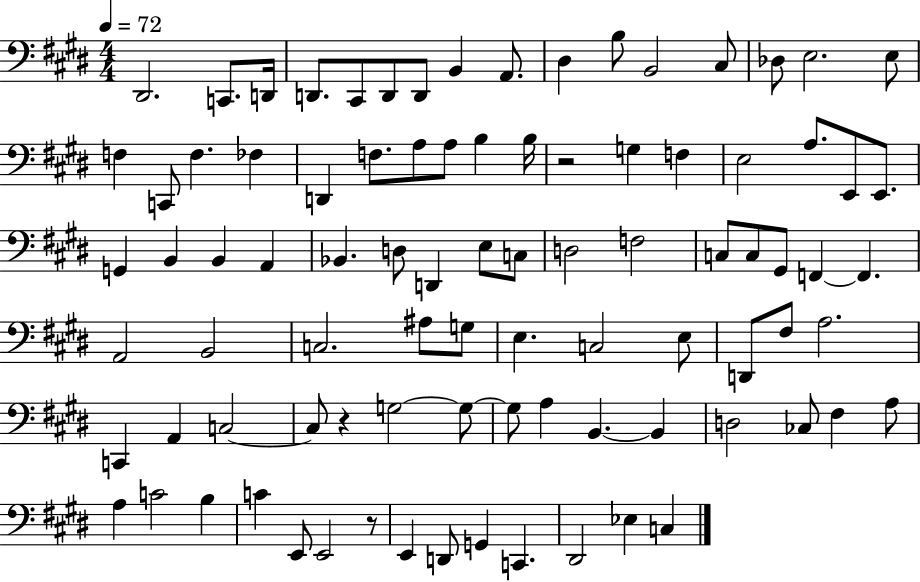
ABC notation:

X:1
T:
M:4/4
L:1/8
Q:1/4=72
K:E clef=bass
D,,6 =C,,3/2 =D,,/2 | =D,,3/2 C,, =D,, =D,, B,,2 A,,3/2 | D,2 B, B,,4 C, | _D, E,6 E, |
=F,2 =C,, =F,3 _F,2 | =D,,2 =F,3/2 A, A, B,2 B,/2 | z4 =G,2 =F,2 | E,4 A,3/2 E,, E,,3/2 |
=G,,2 B,,2 B,,2 A,,2 | _B,,3 =D, =D,,2 E, =C, | =D,4 =F,4 | =C, =C, G,, =F,,2- =F,,3 |
A,,4 B,,4 | =C,6 ^A, =G, | E,3 =C,4 E, | =D,, F, A,6 |
=C,,2 A,,2 =C,4- | =C, z2 =G,4- =G,- | =G, A,2 B,,3- B,,2 | =D,4 _C, F,2 A, |
A,2 =C4 B,2 | =C2 E,, E,,4 z | E,,2 =D,, =G,,2 =C,,3 | D,,4 _E,2 =C,2 |]